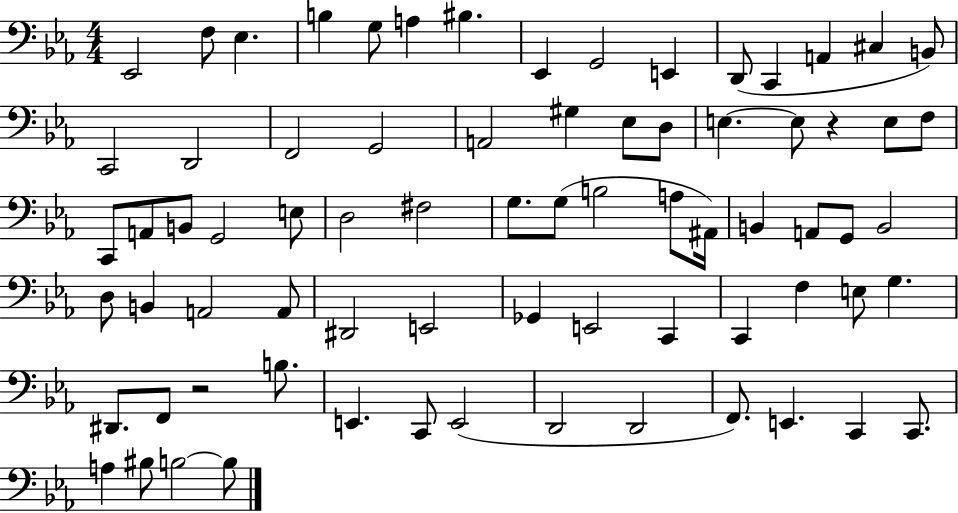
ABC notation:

X:1
T:
M:4/4
L:1/8
K:Eb clef=bass
E,,4 F, E,3 | =B,2 G, =A,2 ^B,3 | E,,2 G,,4 =E,,2 | (D,, C,,2 =A,,2 ^C,2 =B,,) |
C,,4 D,,4 | F,,4 G,,4 | =A,,4 ^G,2 E, D, | =E,3- =E, z2 =E, F, |
C,, =A,, =B,, G,,4 =E, | D,4 ^F,4 | G,3/2 (G, =B,4 =A, ^A,,/2) | =B,,2 =A,, G,, =B,,4 |
D, =B,,2 =A,,4 =A,, | ^D,,4 =E,,4 | _G,,2 =E,,4 C,,2 | C,,2 F,2 =E, G,3 |
^D,,3/2 F,, z4 =B,3/2 | =E,,3 C,, (=E,,4 | D,,4 D,,4 | F,,3/2) =E,,3 C,,2 C,,3/2 |
=A,2 ^B, =B,4- =B, |]